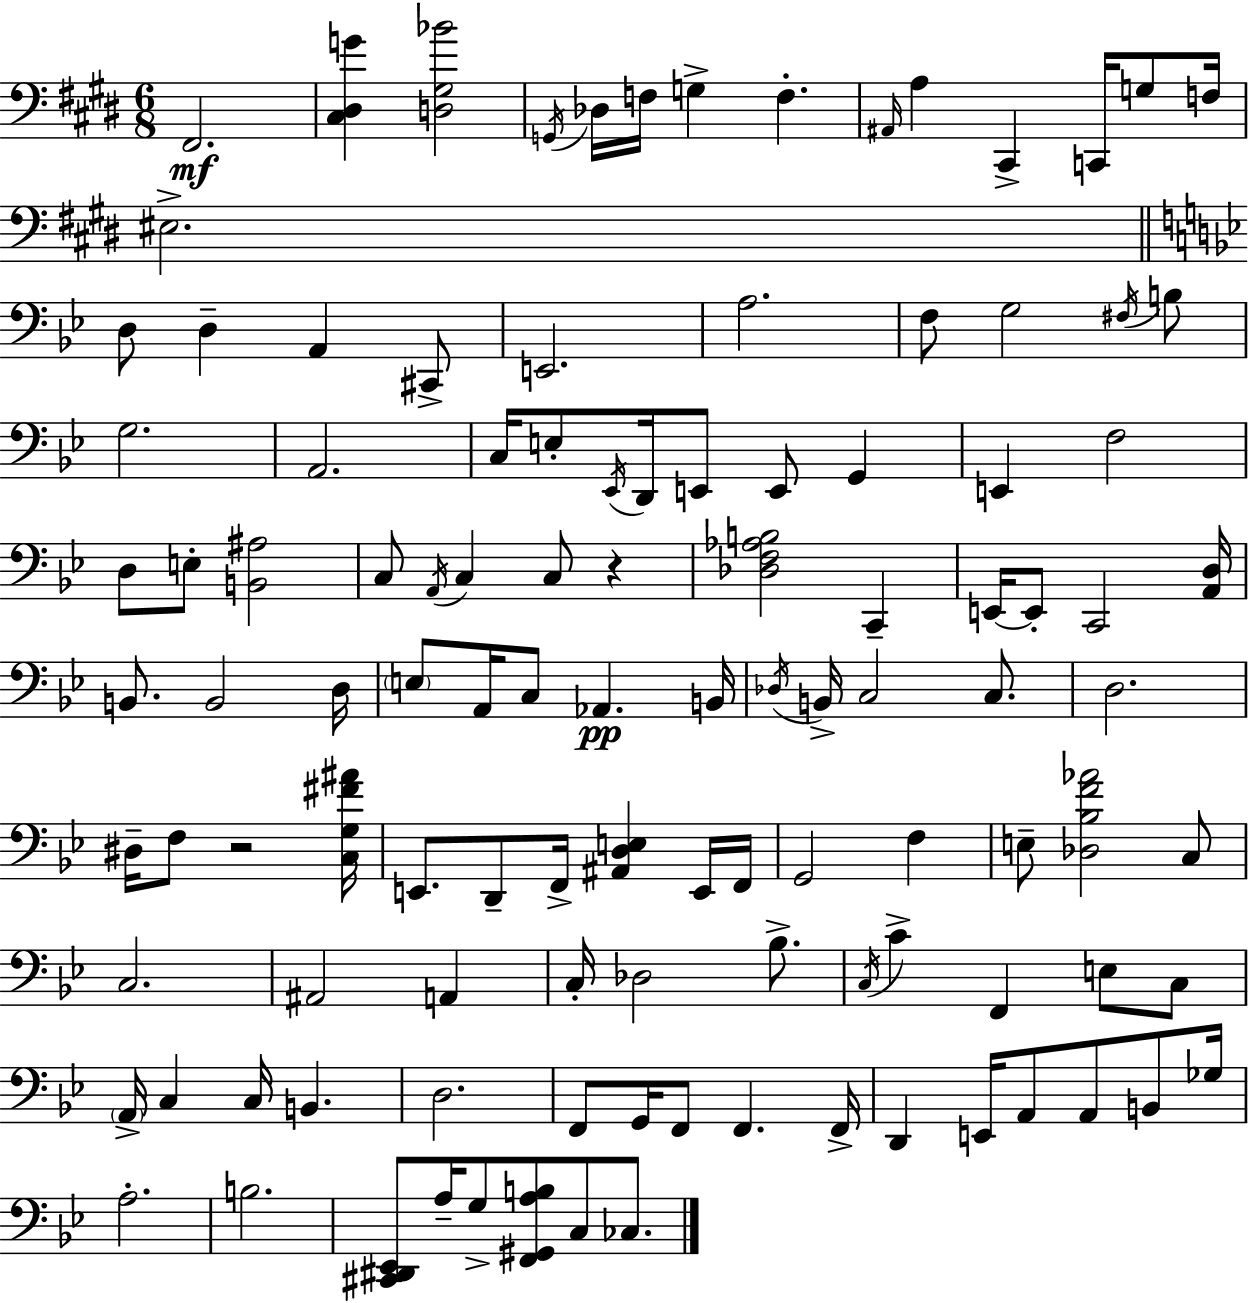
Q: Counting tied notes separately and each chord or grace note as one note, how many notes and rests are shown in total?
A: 113